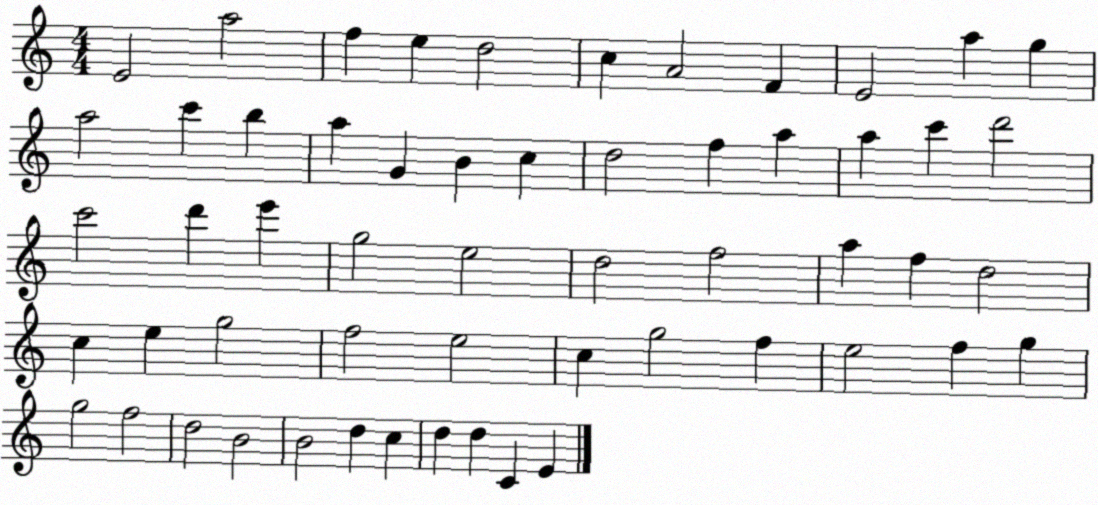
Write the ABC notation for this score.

X:1
T:
M:4/4
L:1/8
K:C
E4 a4 | f2 e2 d4 | c2 A4 F2 | E4 a2 g2 |
a4 c'2 b2 | a2 G2 B2 c2 | d4 f2 a2 | a2 c'2 d'4 |
c'4 d'2 e'2 | g4 e4 | d4 f4 | a2 f2 d4 |
c2 e2 g4 | f4 e4 | c2 g4 f2 | e4 f2 g2 |
g4 f4 | d4 B4 | B4 d2 c2 | d2 d2 C2 E2 |]